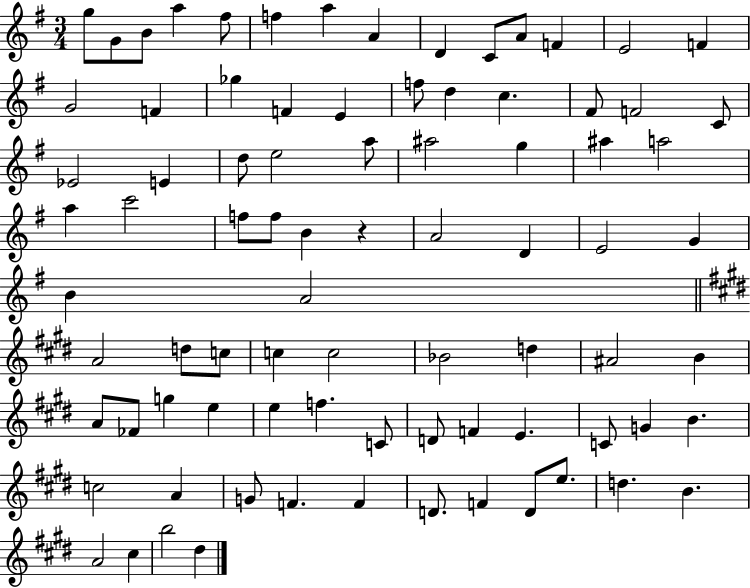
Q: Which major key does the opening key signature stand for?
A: G major